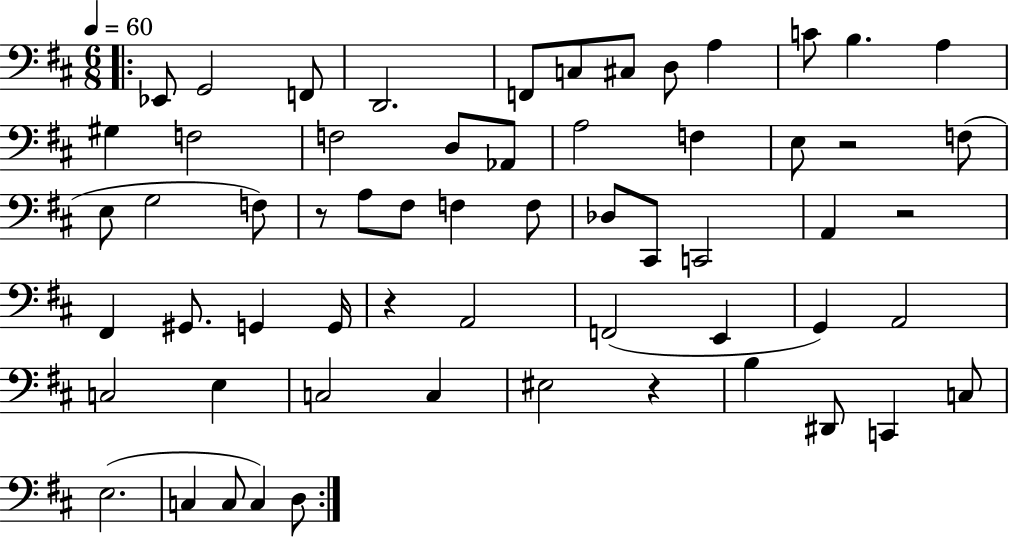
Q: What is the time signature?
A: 6/8